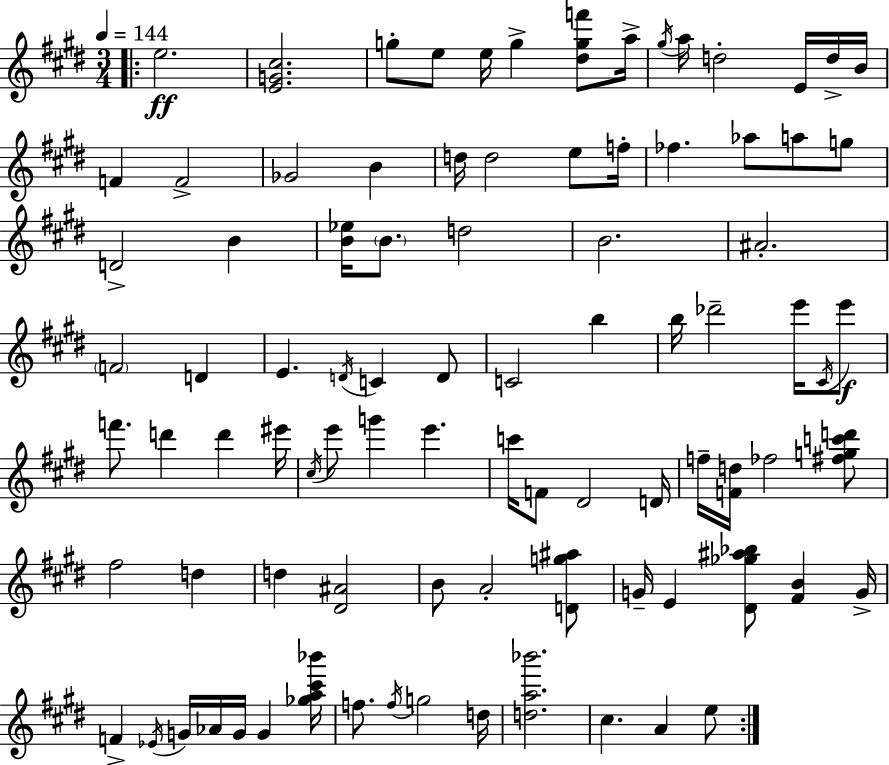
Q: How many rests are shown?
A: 0